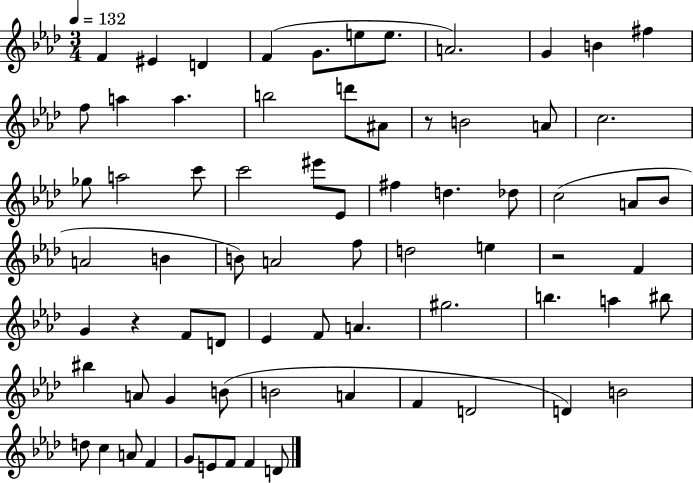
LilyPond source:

{
  \clef treble
  \numericTimeSignature
  \time 3/4
  \key aes \major
  \tempo 4 = 132
  f'4 eis'4 d'4 | f'4( g'8. e''8 e''8. | a'2.) | g'4 b'4 fis''4 | \break f''8 a''4 a''4. | b''2 d'''8 ais'8 | r8 b'2 a'8 | c''2. | \break ges''8 a''2 c'''8 | c'''2 eis'''8 ees'8 | fis''4 d''4. des''8 | c''2( a'8 bes'8 | \break a'2 b'4 | b'8) a'2 f''8 | d''2 e''4 | r2 f'4 | \break g'4 r4 f'8 d'8 | ees'4 f'8 a'4. | gis''2. | b''4. a''4 bis''8 | \break bis''4 a'8 g'4 b'8( | b'2 a'4 | f'4 d'2 | d'4) b'2 | \break d''8 c''4 a'8 f'4 | g'8 e'8 f'8 f'4 d'8 | \bar "|."
}